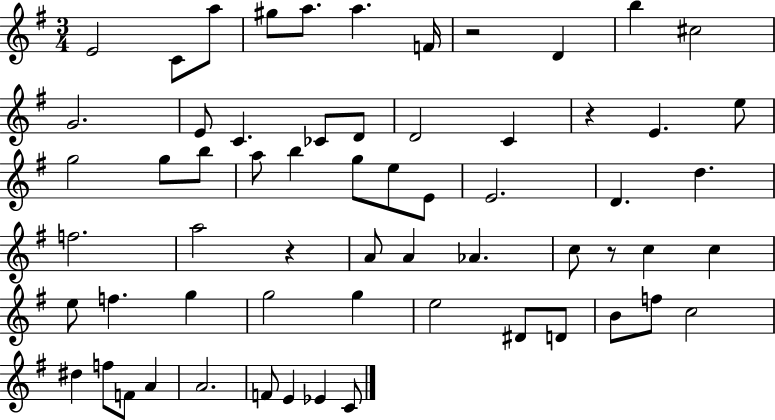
E4/h C4/e A5/e G#5/e A5/e. A5/q. F4/s R/h D4/q B5/q C#5/h G4/h. E4/e C4/q. Cb4/e D4/e D4/h C4/q R/q E4/q. E5/e G5/h G5/e B5/e A5/e B5/q G5/e E5/e E4/e E4/h. D4/q. D5/q. F5/h. A5/h R/q A4/e A4/q Ab4/q. C5/e R/e C5/q C5/q E5/e F5/q. G5/q G5/h G5/q E5/h D#4/e D4/e B4/e F5/e C5/h D#5/q F5/e F4/e A4/q A4/h. F4/e E4/q Eb4/q C4/e